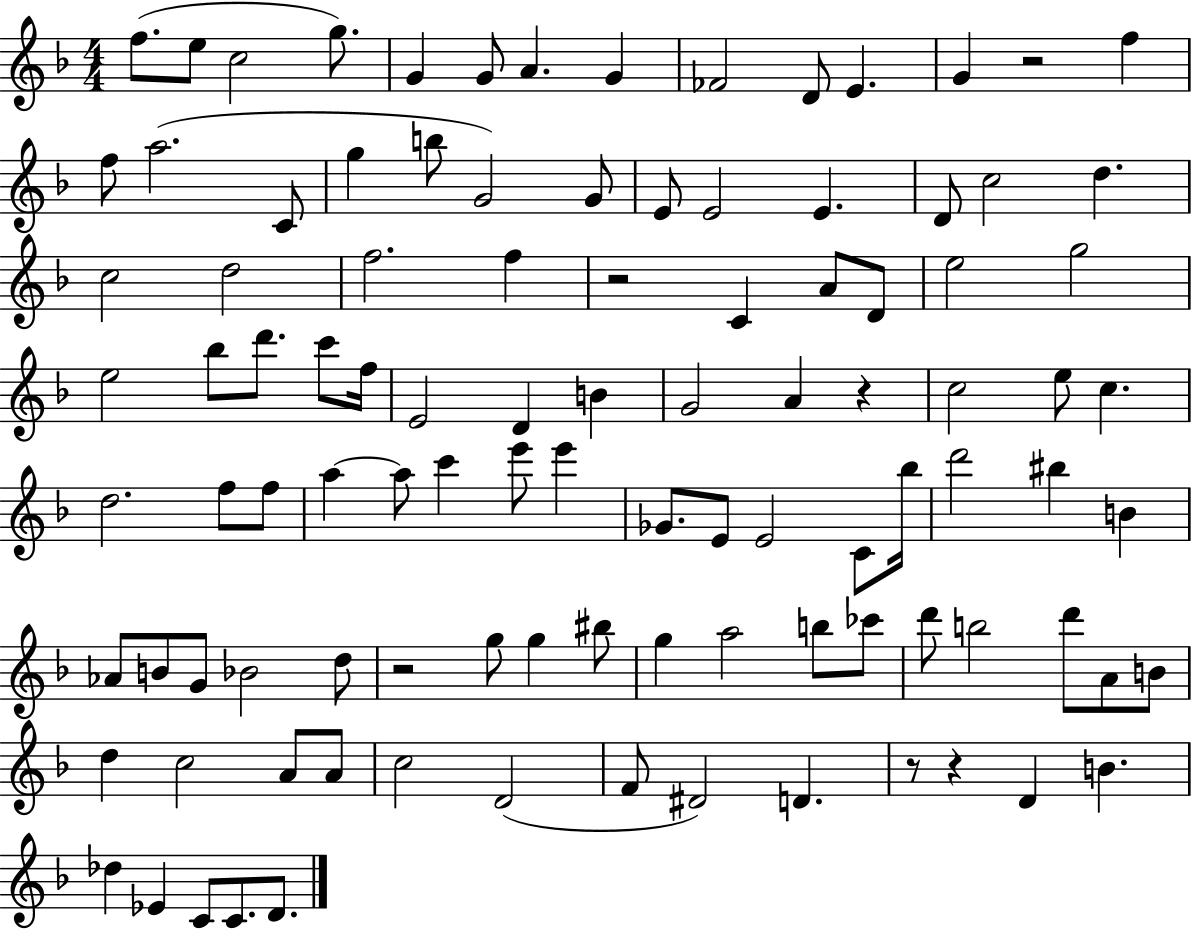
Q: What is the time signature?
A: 4/4